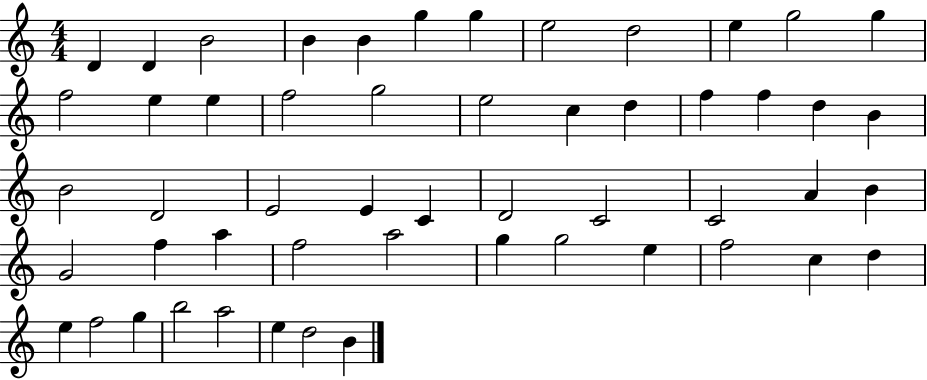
D4/q D4/q B4/h B4/q B4/q G5/q G5/q E5/h D5/h E5/q G5/h G5/q F5/h E5/q E5/q F5/h G5/h E5/h C5/q D5/q F5/q F5/q D5/q B4/q B4/h D4/h E4/h E4/q C4/q D4/h C4/h C4/h A4/q B4/q G4/h F5/q A5/q F5/h A5/h G5/q G5/h E5/q F5/h C5/q D5/q E5/q F5/h G5/q B5/h A5/h E5/q D5/h B4/q